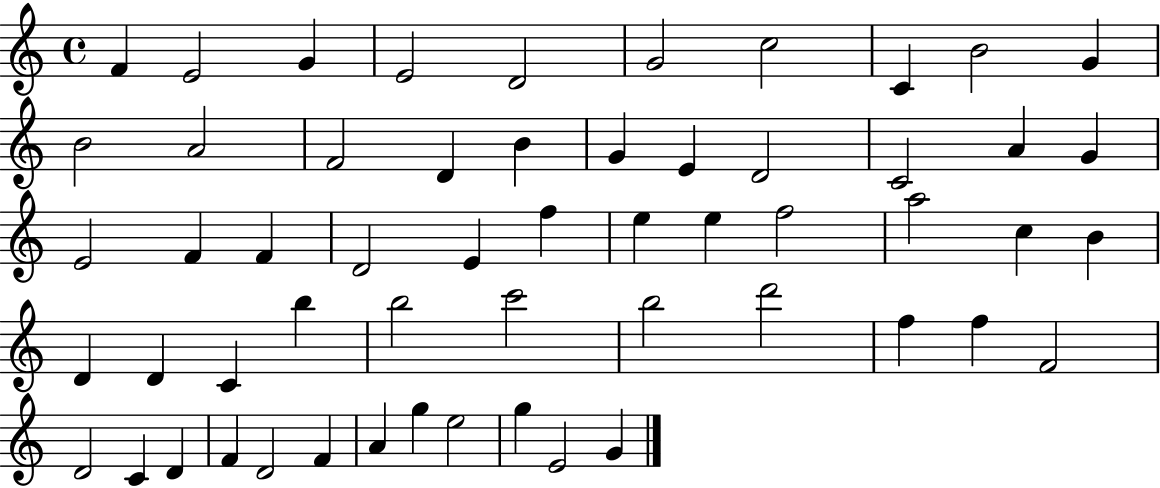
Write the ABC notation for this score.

X:1
T:
M:C
L:1/8
K:C
F2 E4 G2 | E4 D4 | G4 c4 | C2 B4 G2 |
B4 A4 | F4 D2 B2 | G2 E2 D4 | C4 A2 G2 |
E4 F2 F2 | D4 E2 f2 | e2 e2 f4 | a4 c2 B2 |
D2 D2 C2 b2 | b4 c'4 | b4 d'4 | f2 f2 F4 |
D4 C2 D2 | F2 D4 F2 | A2 g2 e4 | g2 E4 G2 |]